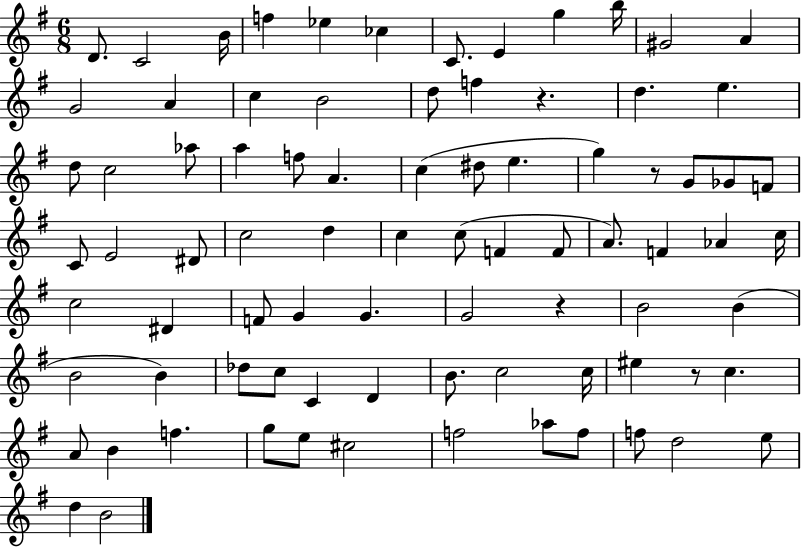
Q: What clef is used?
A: treble